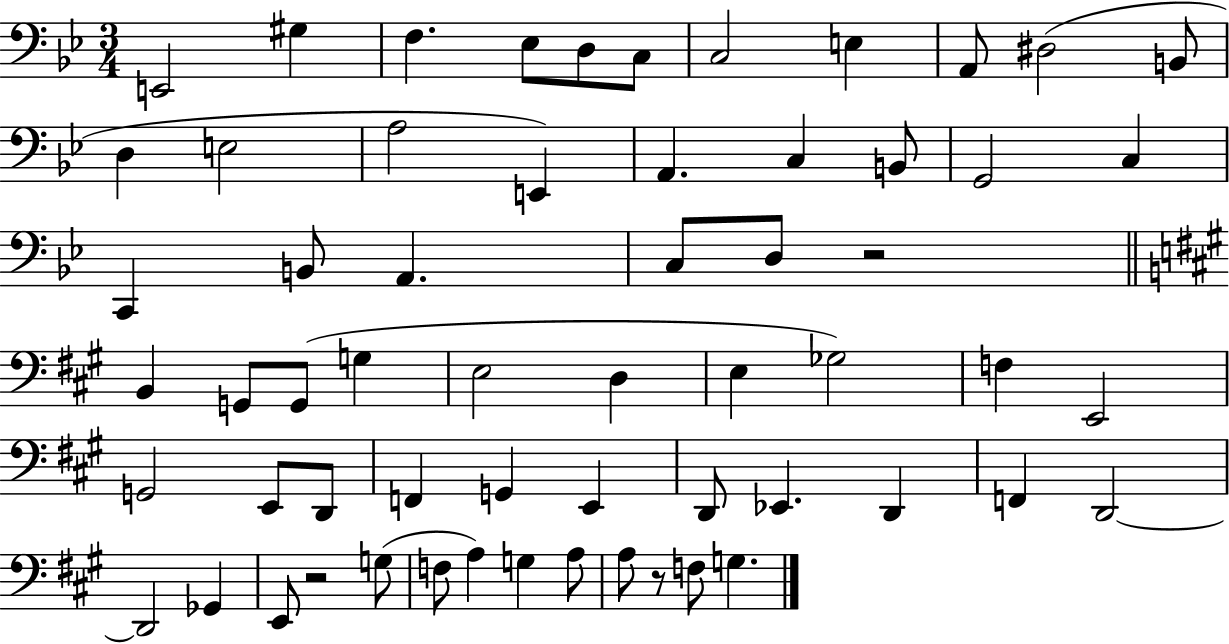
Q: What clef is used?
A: bass